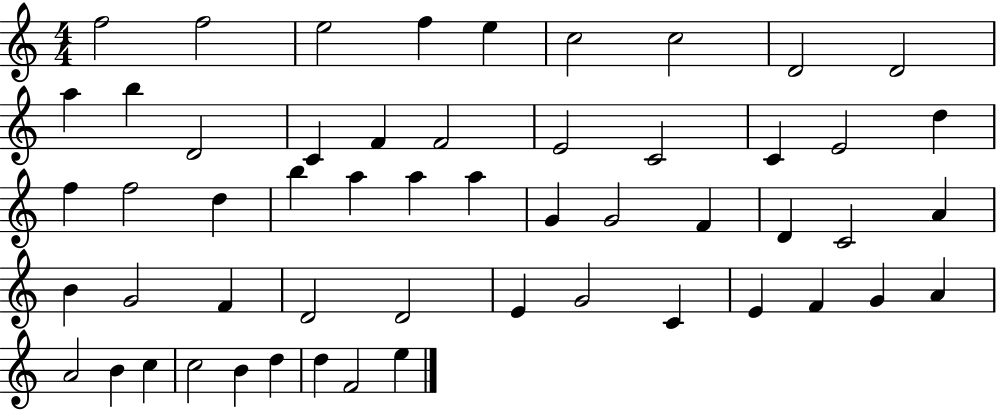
X:1
T:
M:4/4
L:1/8
K:C
f4 f4 | e4 f2 e2 | c4 c4 | D4 D4 |
a2 b2 D4 | C2 F2 F4 | E4 C4 | C2 E4 d2 |
f2 f4 d2 | b2 a2 a2 a2 | G2 G4 F2 | D2 C4 A2 |
B2 G4 F2 | D4 D4 | E2 G4 C2 | E2 F2 G2 A2 |
A4 B2 c2 | c4 B2 d2 | d2 F4 e2 |]